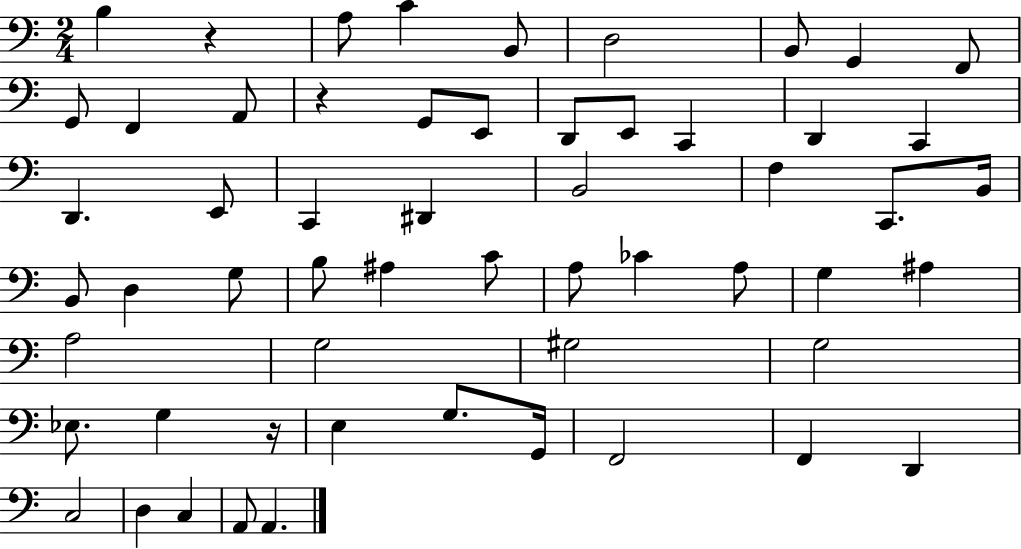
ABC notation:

X:1
T:
M:2/4
L:1/8
K:C clef=bass
B,2 z2 | A, C2 B,, | D,4 | B,, G,,2 F,, |
G,, F,,2 A,, | z2 G,, E,, | D,, E,, C,,2 | D,,2 C,,2 |
D,,3 E,, | C,,2 ^D,,2 | B,,4 | F,2 C,,3/2 B,,/2 |
B,, D,2 G, | B, ^A,2 C | A, _C2 A, | G,2 ^A,2 |
A,4 | G,4 | ^G,4 | G,4 |
_E,3/2 G,2 z/2 | E,2 G,3/2 G,,/2 | F,,4 | F,,2 D,,2 |
C,4 | D,2 C,2 | A,, A,,3 |]